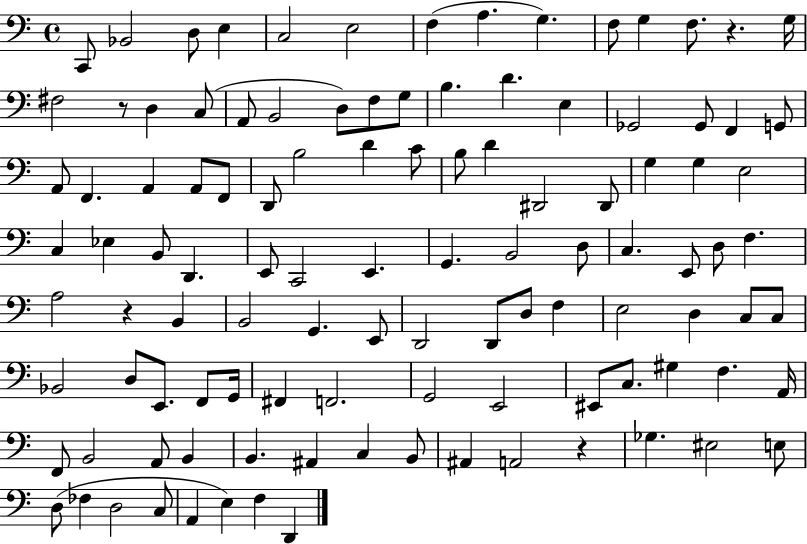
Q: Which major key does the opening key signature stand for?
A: C major